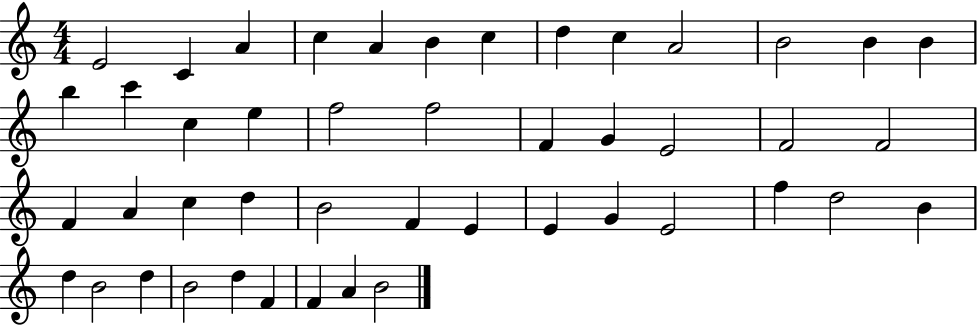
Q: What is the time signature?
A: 4/4